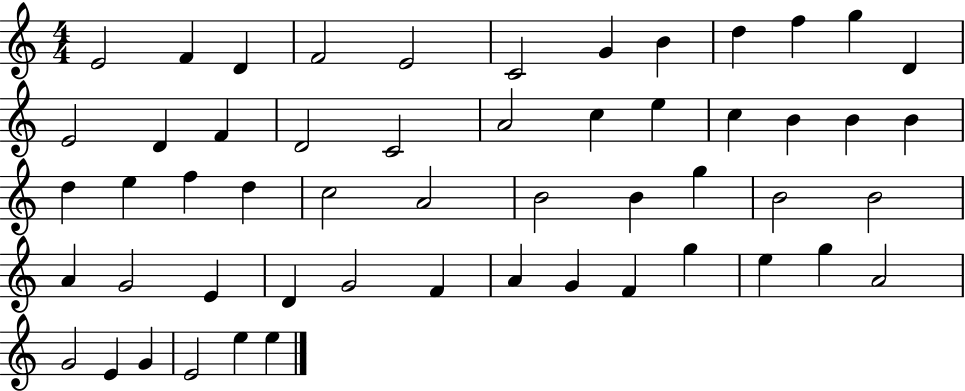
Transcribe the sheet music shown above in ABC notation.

X:1
T:
M:4/4
L:1/8
K:C
E4 F2 D2 | F4 E4 | C4 G2 B2 | d2 f2 g2 D2 |
E4 D2 F2 | D4 C4 | A4 c2 e2 | c2 B2 B2 B2 |
d2 e2 f2 d2 | c4 A4 | B4 B2 g2 | B4 B4 |
A2 G4 E2 | D2 G4 F2 | A2 G2 F2 g2 | e2 g2 A4 |
G4 E2 G2 | E4 e2 e2 |]